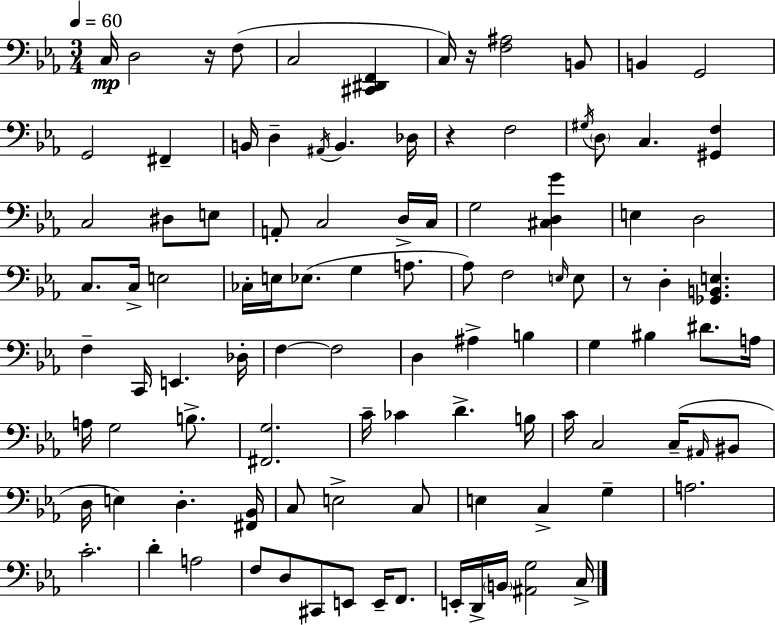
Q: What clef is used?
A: bass